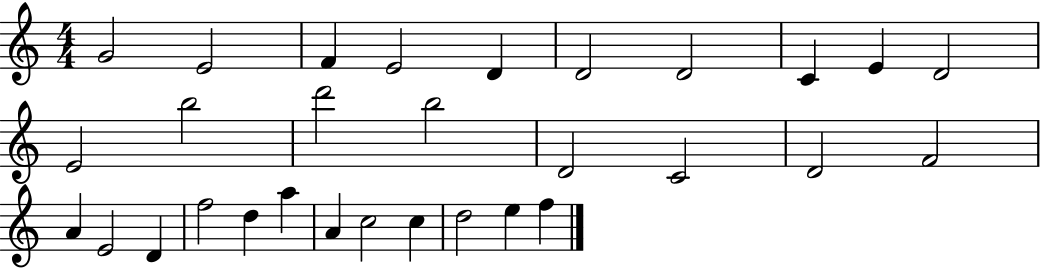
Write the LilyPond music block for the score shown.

{
  \clef treble
  \numericTimeSignature
  \time 4/4
  \key c \major
  g'2 e'2 | f'4 e'2 d'4 | d'2 d'2 | c'4 e'4 d'2 | \break e'2 b''2 | d'''2 b''2 | d'2 c'2 | d'2 f'2 | \break a'4 e'2 d'4 | f''2 d''4 a''4 | a'4 c''2 c''4 | d''2 e''4 f''4 | \break \bar "|."
}